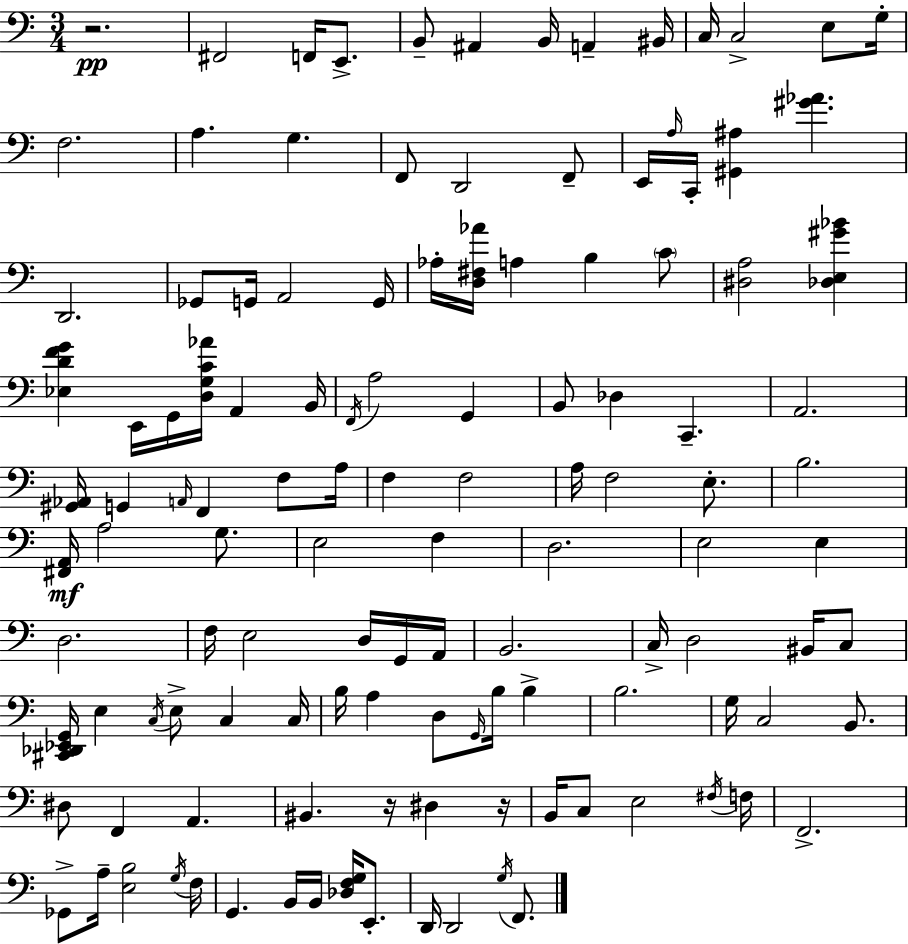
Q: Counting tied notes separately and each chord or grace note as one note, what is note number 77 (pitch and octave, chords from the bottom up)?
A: D3